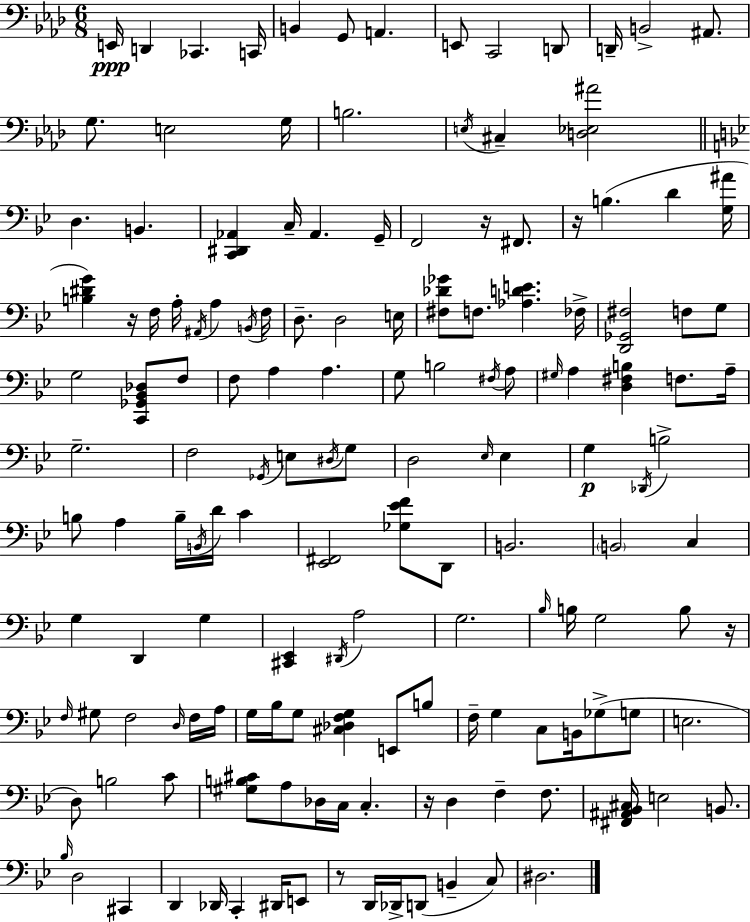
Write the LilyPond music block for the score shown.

{
  \clef bass
  \numericTimeSignature
  \time 6/8
  \key f \minor
  e,16\ppp d,4 ces,4. c,16 | b,4 g,8 a,4. | e,8 c,2 d,8 | d,16-- b,2-> ais,8. | \break g8. e2 g16 | b2. | \acciaccatura { e16 } cis4-- <d ees ais'>2 | \bar "||" \break \key g \minor d4. b,4. | <c, dis, aes,>4 c16-- aes,4. g,16-- | f,2 r16 fis,8. | r16 b4.( d'4 <g ais'>16 | \break <b dis' g'>4) r16 f16 a16-. \acciaccatura { ais,16 } a4 \acciaccatura { b,16 } f16 | d8.-- d2 e16 | <fis des' ges'>8 f8. <aes d' e'>4. fes16-> | <d, ges, fis>2 f8 g8 | \break g2 <c, ges, bes, des>8 f8 | f8 a4 a4. | g8 b2 \acciaccatura { fis16 } a8 | \grace { gis16 } a4 <d fis b>4 f8. a16-- | \break g2.-- | f2 \acciaccatura { ges,16 } e8 \acciaccatura { dis16 } g8 | d2 \grace { ees16 } ees4 | g4\p \acciaccatura { des,16 } b2-> | \break b8 a4 b16-- \acciaccatura { b,16 } d'16 c'4 | <ees, fis,>2 <ges ees' f'>8 d,8 | b,2. | \parenthesize b,2 c4 | \break g4 d,4 g4 | <cis, ees,>4 \acciaccatura { dis,16 } a2 | g2. | \grace { bes16 } b16 g2 b8 r16 | \break \grace { f16 } gis8 f2 \grace { d16 } f16 a16 | g16 bes16 g8 <cis des f g>4 e,8 b8 | f16-- g4 c8 b,16 ges8->( g8 | e2. | \break d8) b2 c'8 | <gis b cis'>8 a8 des16 c16 c4.-. | r16 d4 f4-- f8. | <fis, ais, bes, cis>16 e2 b,8. | \break \grace { bes16 } d2 cis,4 | d,4 des,16 c,4-. dis,16 e,8 | r8 d,16 des,16-> d,8( b,4-- c8) | dis2. | \break \bar "|."
}